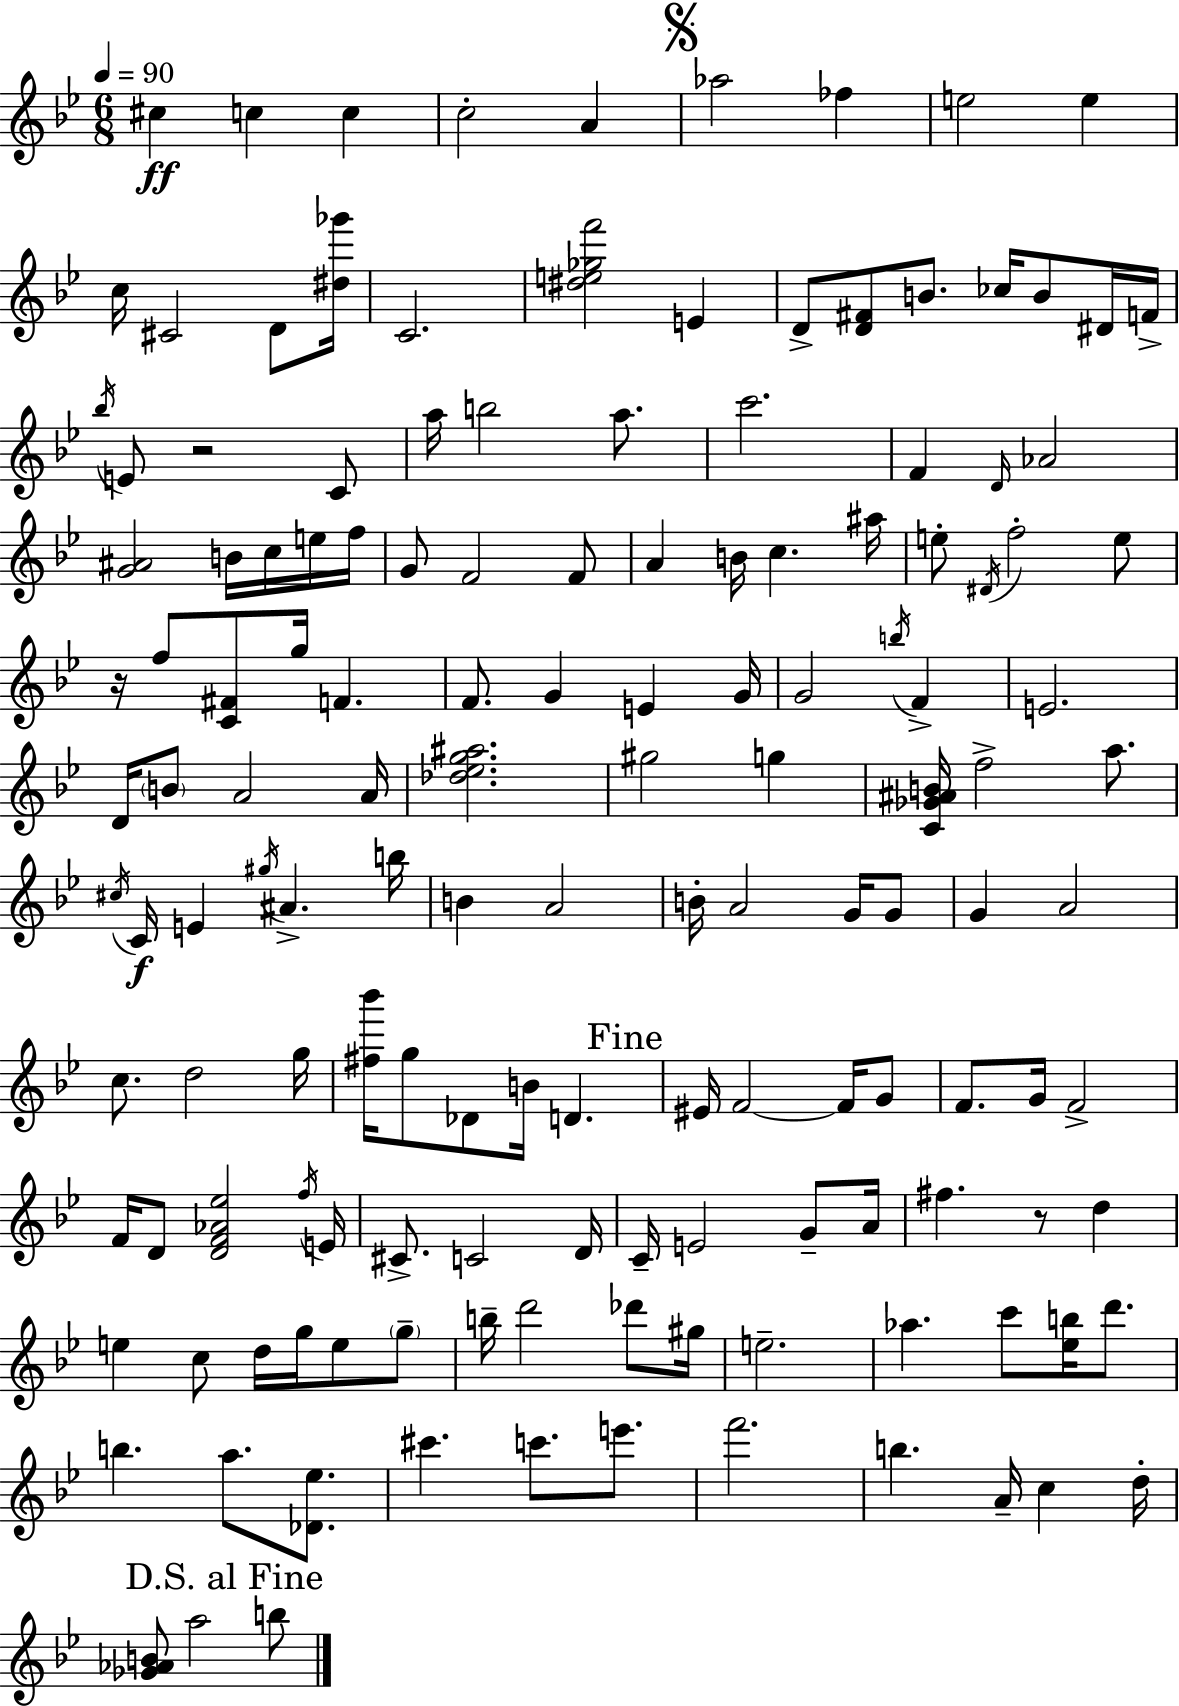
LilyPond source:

{
  \clef treble
  \numericTimeSignature
  \time 6/8
  \key g \minor
  \tempo 4 = 90
  cis''4\ff c''4 c''4 | c''2-. a'4 | \mark \markup { \musicglyph "scripts.segno" } aes''2 fes''4 | e''2 e''4 | \break c''16 cis'2 d'8 <dis'' ges'''>16 | c'2. | <dis'' e'' ges'' f'''>2 e'4 | d'8-> <d' fis'>8 b'8. ces''16 b'8 dis'16 f'16-> | \break \acciaccatura { bes''16 } e'8 r2 c'8 | a''16 b''2 a''8. | c'''2. | f'4 \grace { d'16 } aes'2 | \break <g' ais'>2 b'16 c''16 e''16 f''16 | g'8 f'2 f'8 | a'4 b'16 c''4. ais''16 | e''8-. \acciaccatura { dis'16 } f''2-. e''8 | \break r16 f''8 <c' fis'>8 g''16 f'4. | f'8. g'4 e'4 g'16 | g'2 \acciaccatura { b''16 } f'4-> | e'2. | \break d'16 \parenthesize b'8 a'2 a'16 | <des'' ees'' g'' ais''>2. | gis''2 g''4 | <c' ges' ais' b'>16 f''2-> a''8. | \break \acciaccatura { cis''16 }\f c'16 e'4 \acciaccatura { gis''16 } ais'4.-> b''16 | b'4 a'2 | b'16-. a'2 g'16 g'8 | g'4 a'2 | \break c''8. d''2 g''16 | <fis'' bes'''>16 g''8 des'8 b'16 d'4. | \once \override Score.RehearsalMark.break-visibility = #begin-of-line-invisible \once \override Score.RehearsalMark.self-alignment-X = #RIGHT \mark "Fine" eis'16 f'2~ f'16 g'8 | f'8. g'16 f'2-> | \break f'16 d'8 <d' f' aes' ees''>2 \acciaccatura { f''16 } e'16 | cis'8.-> c'2 d'16 | c'16-- e'2 g'8-- a'16 | fis''4. r8 d''4 | \break e''4 c''8 d''16 g''16 e''8 \parenthesize g''8-- | b''16-- d'''2 des'''8 gis''16 | e''2.-- | aes''4. c'''8 <ees'' b''>16 d'''8. | \break b''4. a''8. <des' ees''>8. | cis'''4. c'''8. e'''8. | f'''2. | b''4. a'16-- c''4 d''16-. | \break <ges' aes' b'>8 a''2 b''8 | \once \override Score.RehearsalMark.break-visibility = #begin-of-line-invisible \once \override Score.RehearsalMark.self-alignment-X = #RIGHT \mark "D.S. al Fine" \bar "|."
}